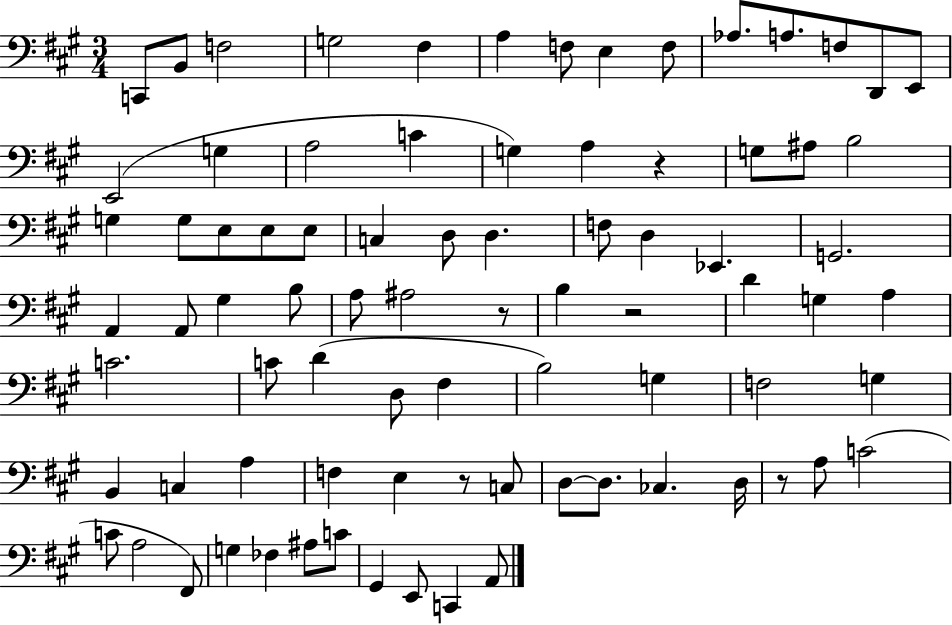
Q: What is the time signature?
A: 3/4